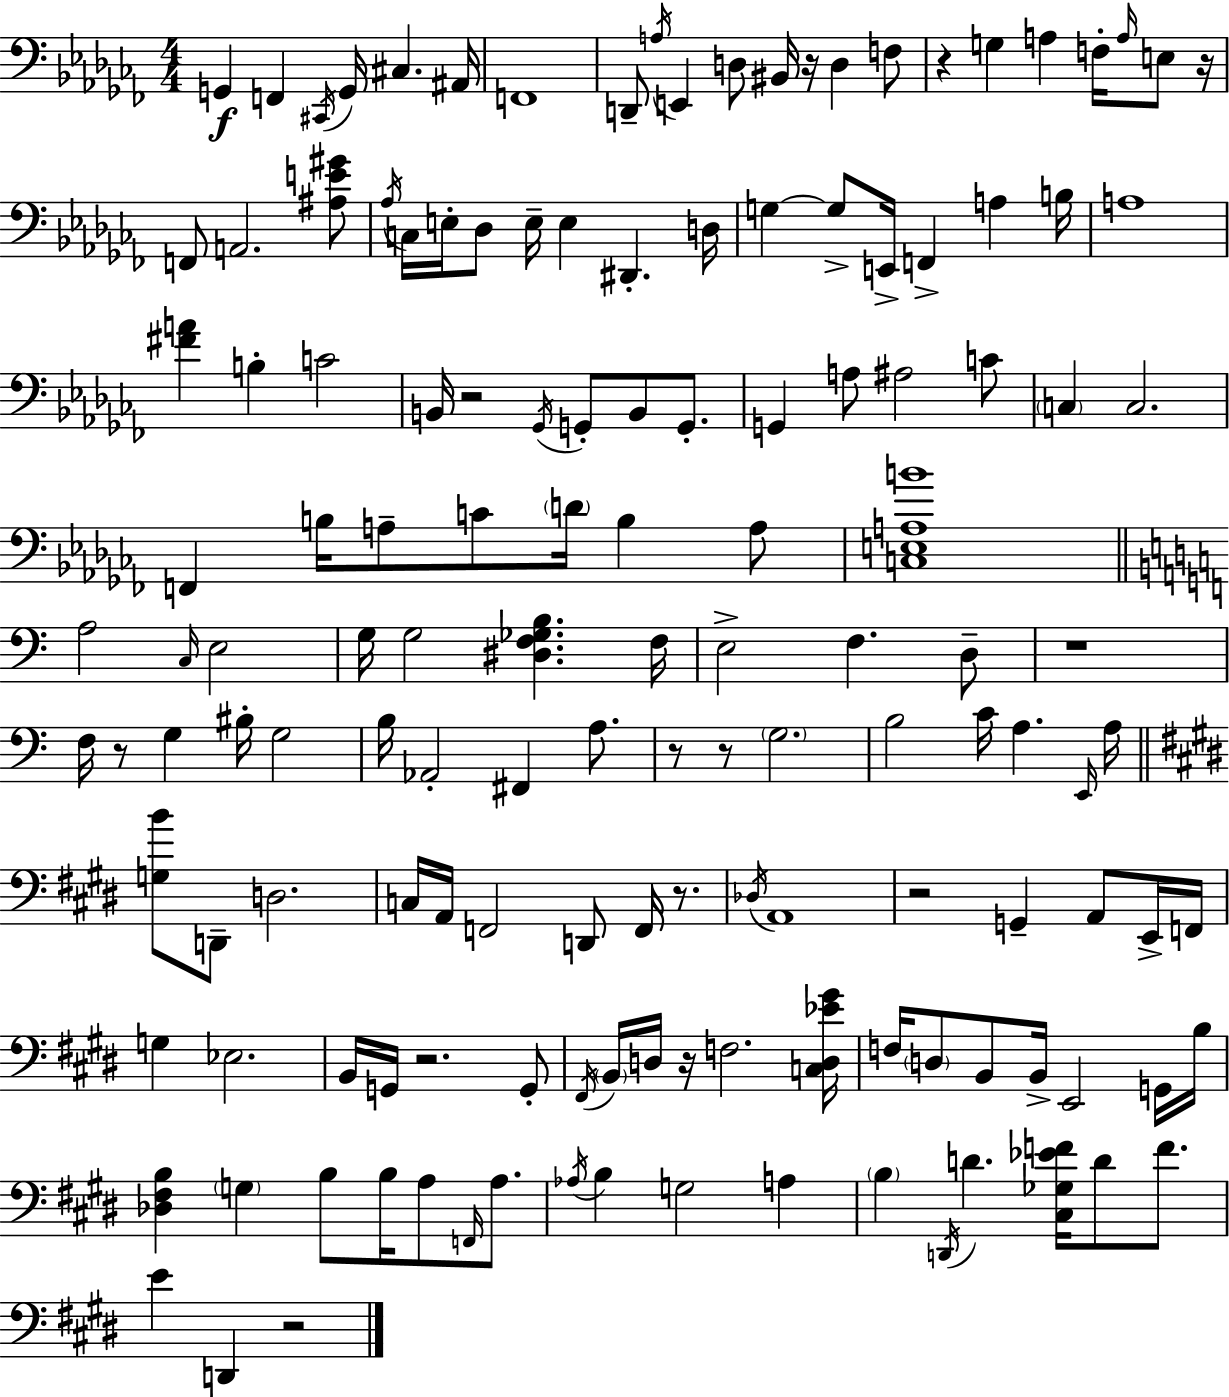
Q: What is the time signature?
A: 4/4